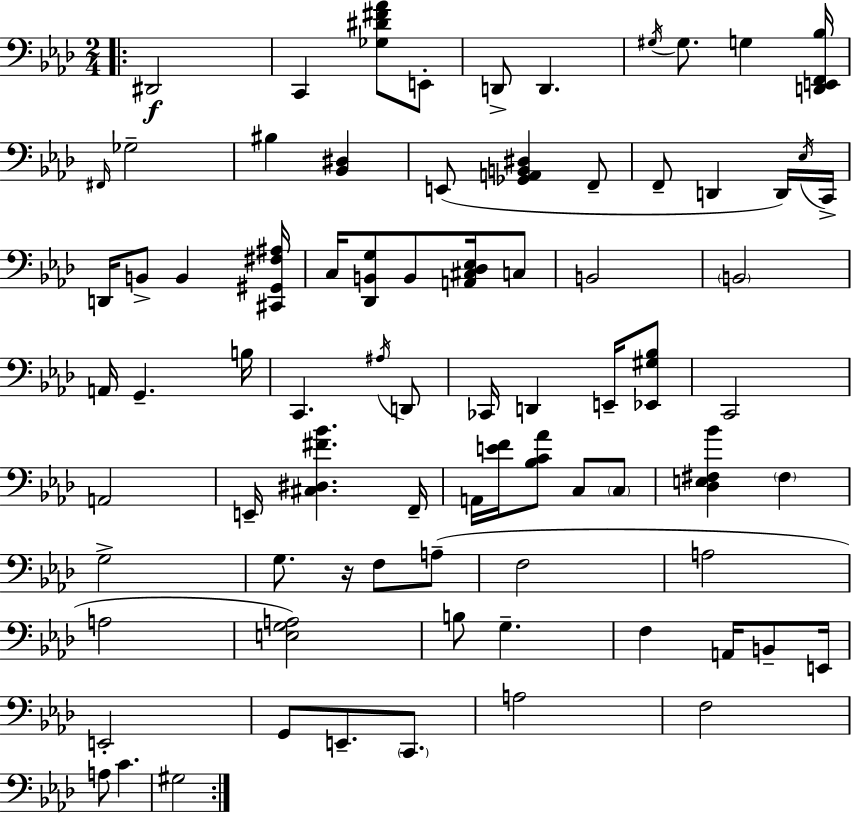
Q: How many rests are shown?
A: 1